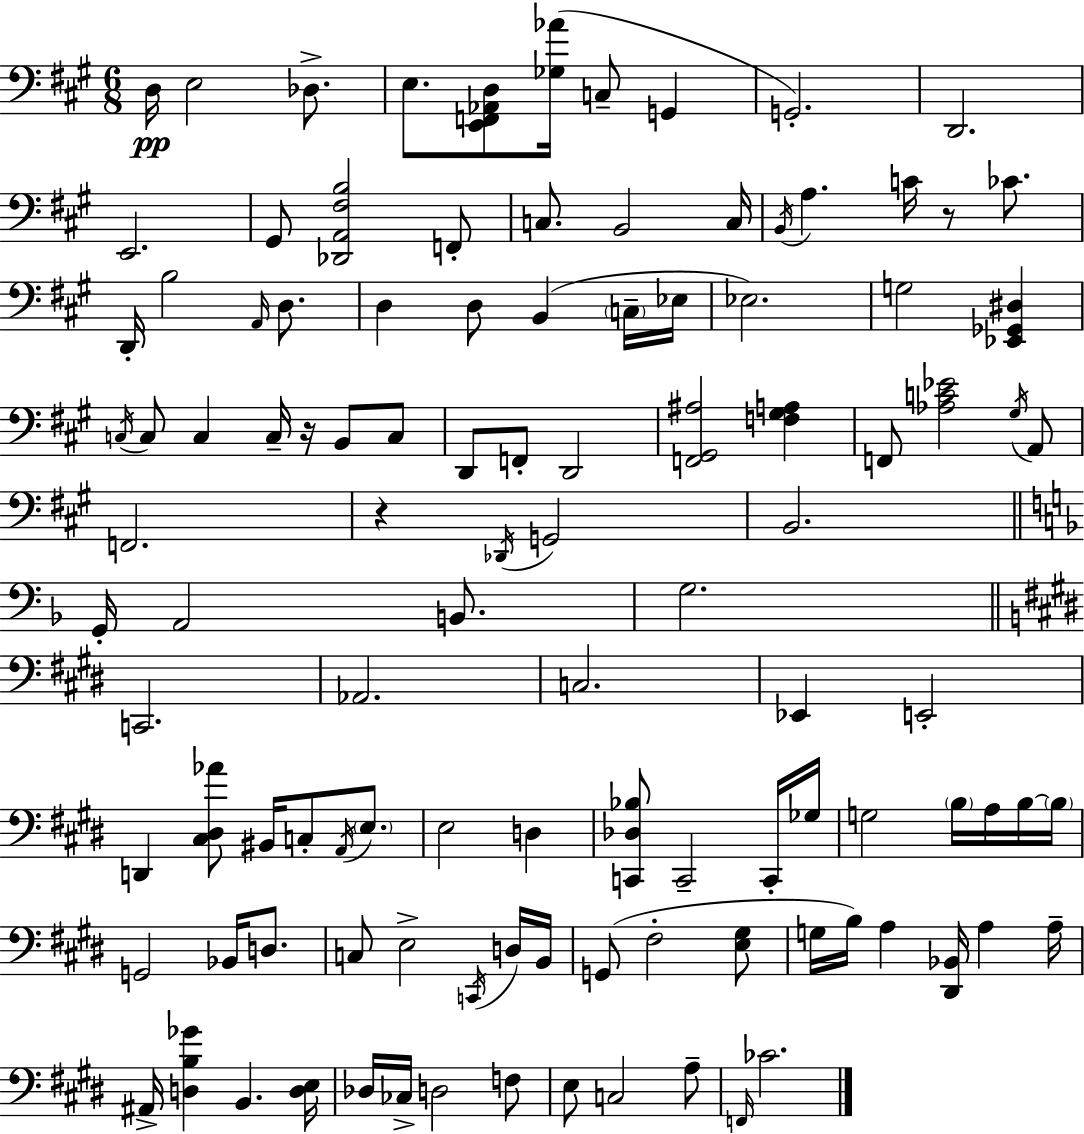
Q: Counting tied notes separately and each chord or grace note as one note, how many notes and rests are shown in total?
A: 111